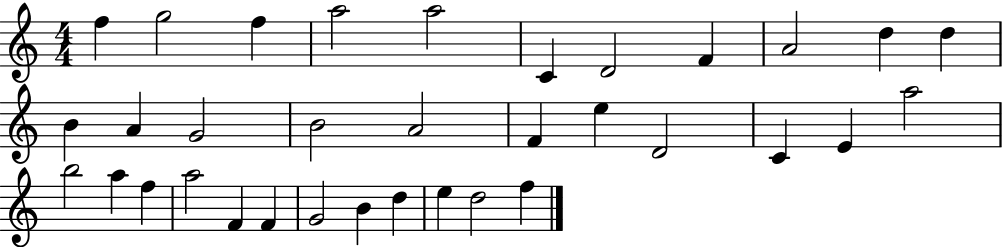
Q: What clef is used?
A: treble